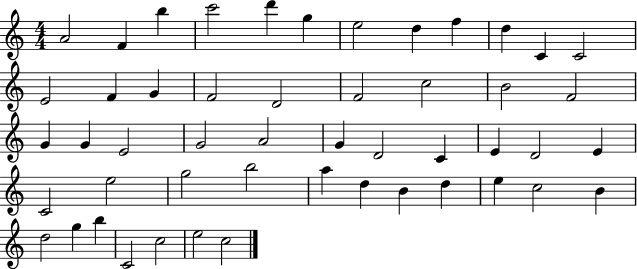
{
  \clef treble
  \numericTimeSignature
  \time 4/4
  \key c \major
  a'2 f'4 b''4 | c'''2 d'''4 g''4 | e''2 d''4 f''4 | d''4 c'4 c'2 | \break e'2 f'4 g'4 | f'2 d'2 | f'2 c''2 | b'2 f'2 | \break g'4 g'4 e'2 | g'2 a'2 | g'4 d'2 c'4 | e'4 d'2 e'4 | \break c'2 e''2 | g''2 b''2 | a''4 d''4 b'4 d''4 | e''4 c''2 b'4 | \break d''2 g''4 b''4 | c'2 c''2 | e''2 c''2 | \bar "|."
}